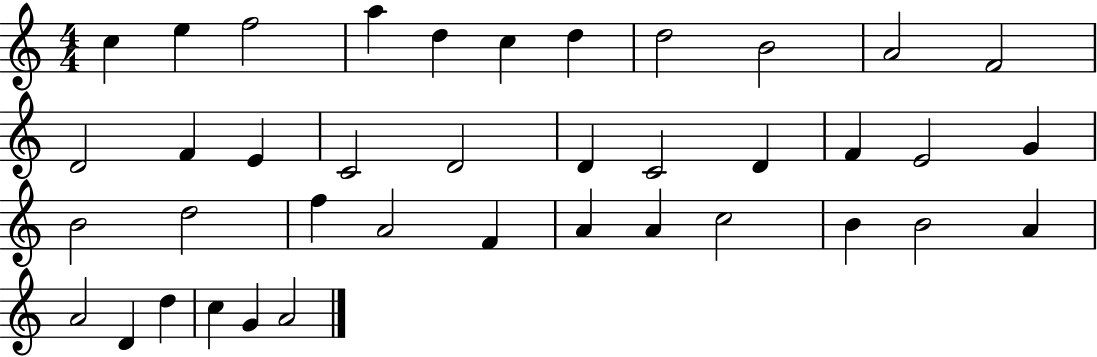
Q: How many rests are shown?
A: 0